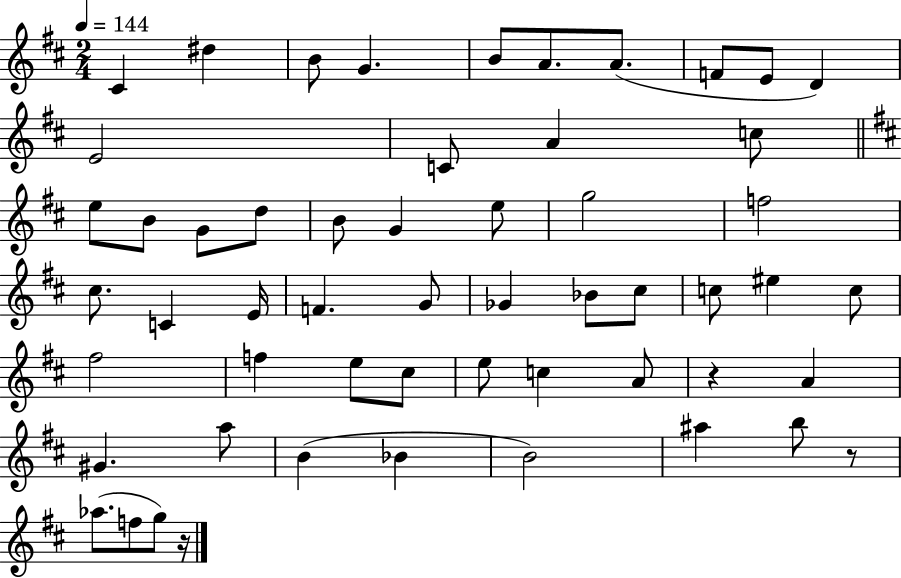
X:1
T:
M:2/4
L:1/8
Q:1/4=144
K:D
C2 ^d2 | B G3 | B A3/2 (A3/2 | =F E D2) |
E4 | =C A2 =c ||
K:D
e B G d | B G2 e | g4 | =f4 |
c3/2 =C2 E/2 | =F3 G | _G2 _B c | =c ^e2 =c |
f4 | =f2 e c | e =c2 A | z2 A2 |
^G3 a | (B2 _B2 | B4) | ^a2 b z |
(_a3/2 =f g) z/2 |]